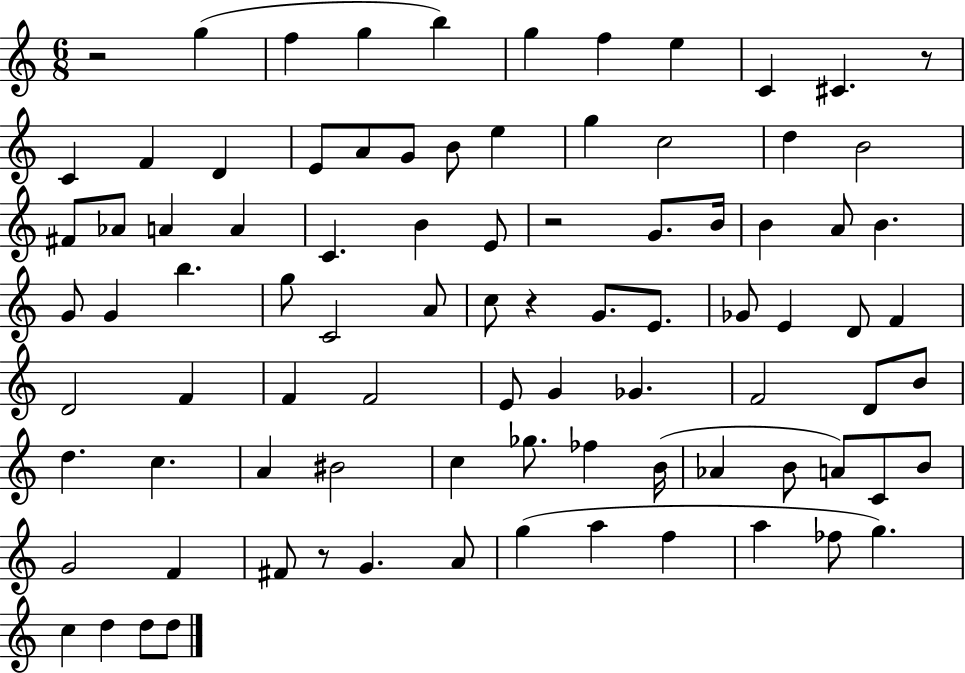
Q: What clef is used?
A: treble